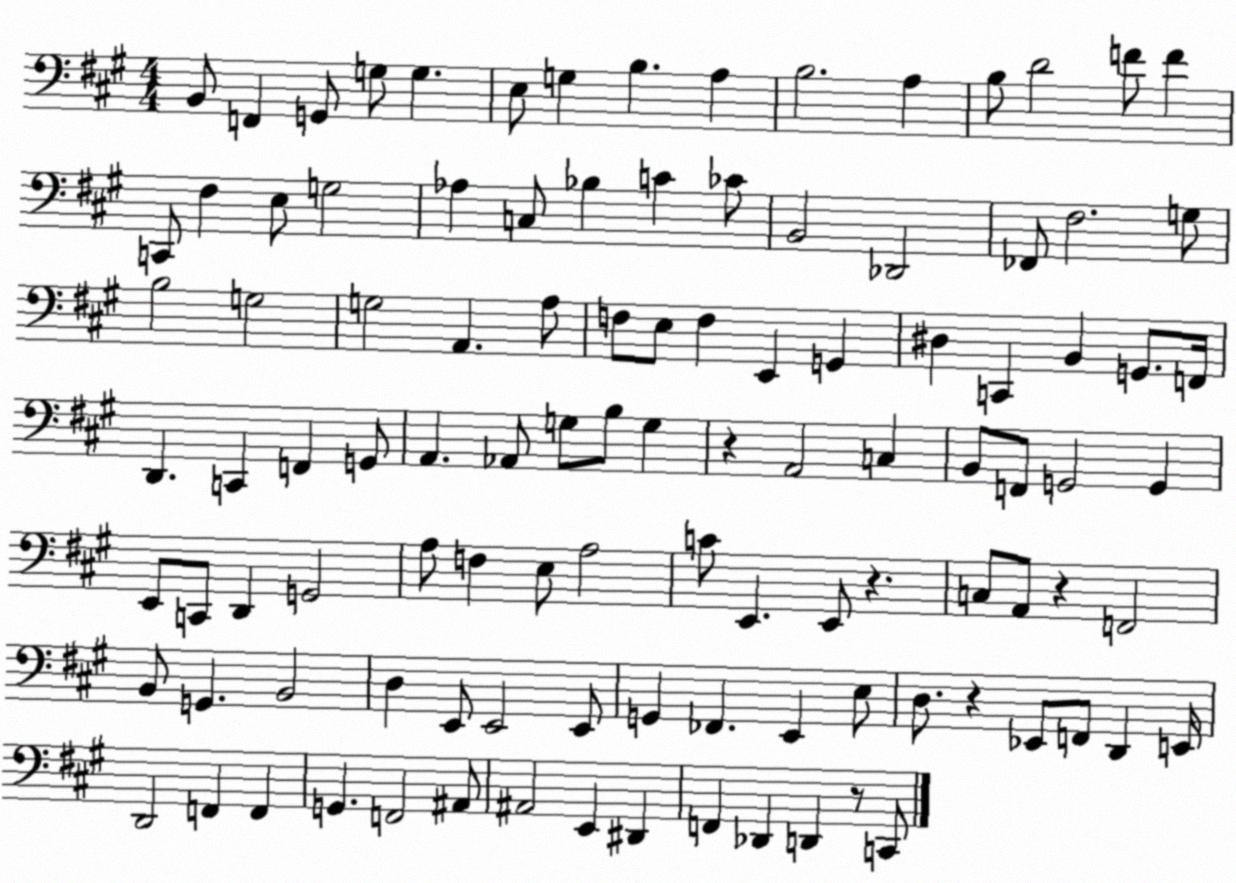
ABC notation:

X:1
T:
M:4/4
L:1/8
K:A clef=bass
B,, =F,,2 =G,, =G, =G,3 | E, =G,2 B,3 A,2 | B,6 A,2 | B, D4 =F =F2 |
=C,, F,2 E, =G,4 | _A,2 =C, _B,2 =C2 _C | B,,4 _D,,4 | _F,, ^F,6 =G, |
B,4 =G,4 | =G,4 A,,3 A, | =F, E, =F,2 E,,2 =G,,2 | ^D,2 =C,,2 B,,2 =G,,3/2 =F,,/2 |
D,,3 =C,,2 =F,,2 =G,, | A,,3 _A,, =G, B, =G,2 | z2 A,,4 =C,2 | B,, =F,, =G,,4 =G,,2 |
E,, =C,, D,,2 =G,,4 | A, =F,2 E, A,4 | =C E,,3 E,, z3 | =C, A,, z2 =F,,4 |
B,, =G,,3 B,,4 | D,2 E,, E,,4 E,, | =G,,2 _F,,3 E,,2 E, | D,3/2 z2 _E,, =F,, D,,2 =E,,/2 |
D,,4 =F,,2 =F,,2 | =G,,3 =F,,4 ^A,, | ^A,,4 E,,2 ^D,,2 | =F,,2 _D,,2 =D,,2 z =C,, |]